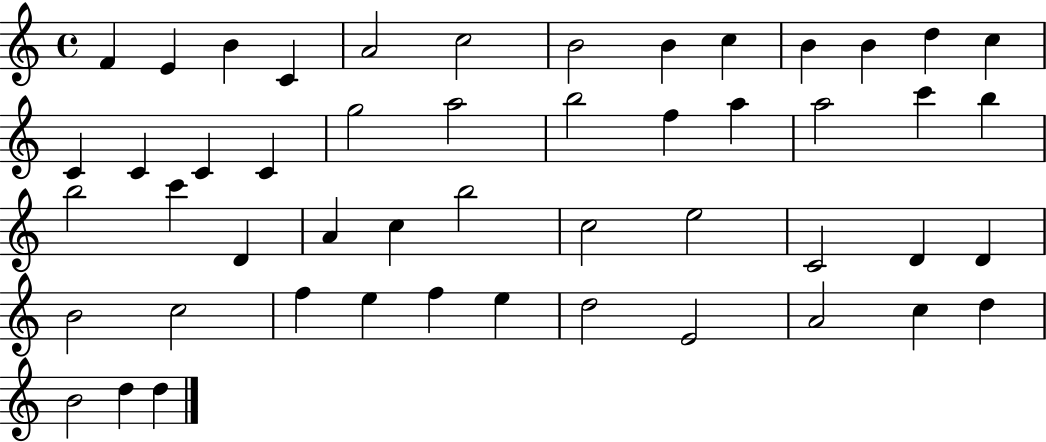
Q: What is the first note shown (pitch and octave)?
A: F4